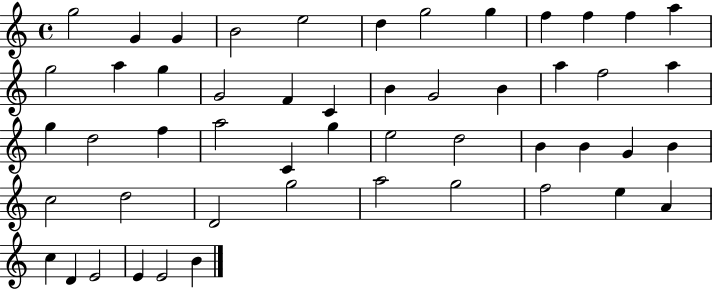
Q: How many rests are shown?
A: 0